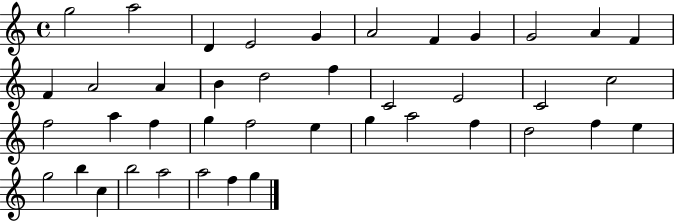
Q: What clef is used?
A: treble